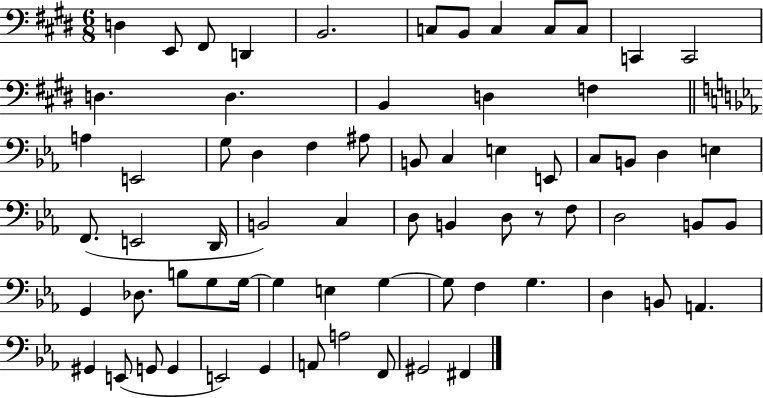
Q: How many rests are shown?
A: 1